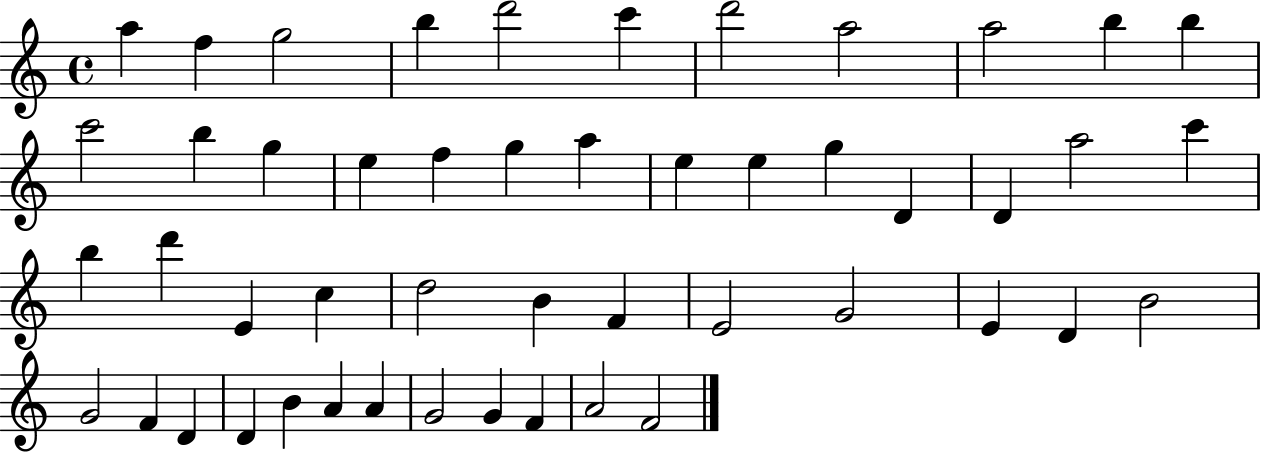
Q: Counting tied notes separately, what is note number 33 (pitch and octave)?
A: E4